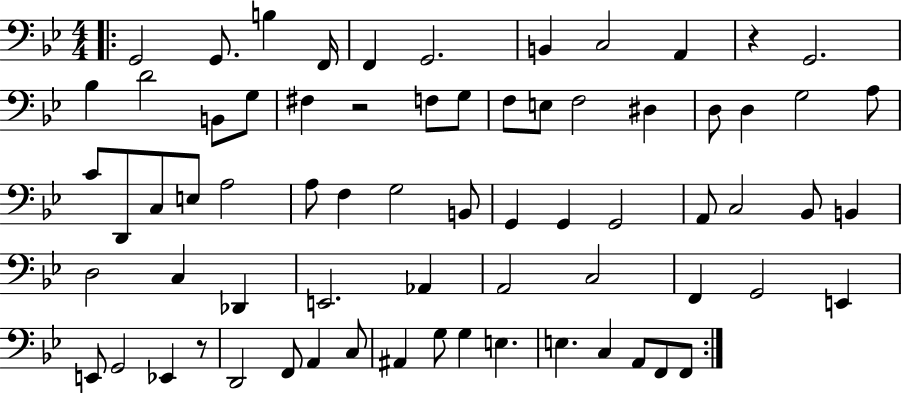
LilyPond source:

{
  \clef bass
  \numericTimeSignature
  \time 4/4
  \key bes \major
  \repeat volta 2 { \bar ".|:" g,2 g,8. b4 f,16 | f,4 g,2. | b,4 c2 a,4 | r4 g,2. | \break bes4 d'2 b,8 g8 | fis4 r2 f8 g8 | f8 e8 f2 dis4 | d8 d4 g2 a8 | \break c'8 d,8 c8 e8 a2 | a8 f4 g2 b,8 | g,4 g,4 g,2 | a,8 c2 bes,8 b,4 | \break d2 c4 des,4 | e,2. aes,4 | a,2 c2 | f,4 g,2 e,4 | \break e,8 g,2 ees,4 r8 | d,2 f,8 a,4 c8 | ais,4 g8 g4 e4. | e4. c4 a,8 f,8 f,8 | \break }
}